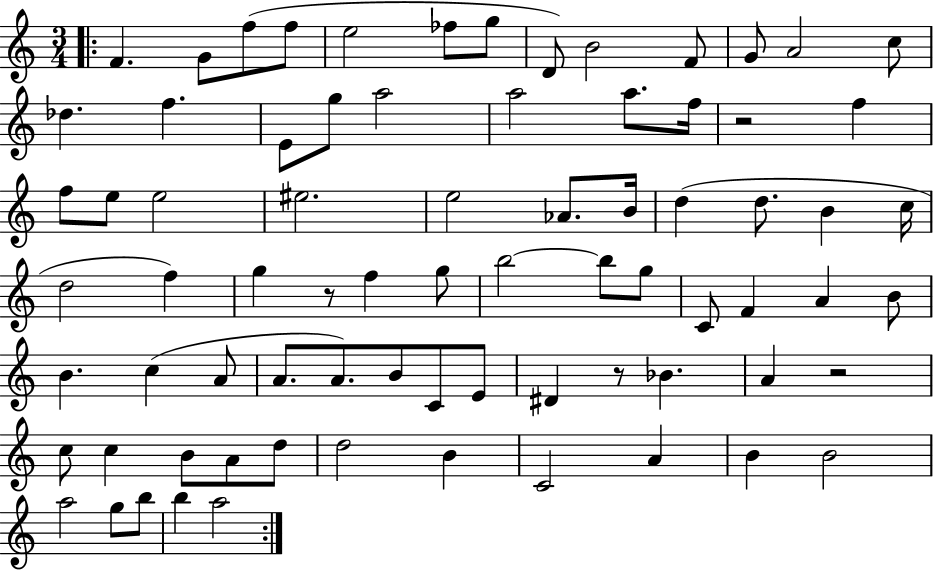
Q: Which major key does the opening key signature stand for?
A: C major